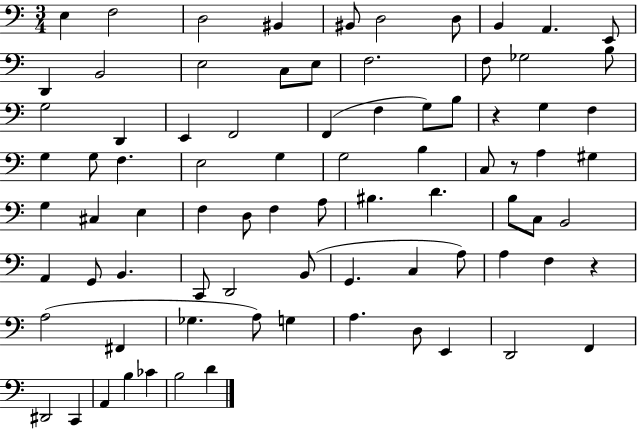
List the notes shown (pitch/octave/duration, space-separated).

E3/q F3/h D3/h B#2/q B#2/e D3/h D3/e B2/q A2/q. E2/e D2/q B2/h E3/h C3/e E3/e F3/h. F3/e Gb3/h B3/e G3/h D2/q E2/q F2/h F2/q F3/q G3/e B3/e R/q G3/q F3/q G3/q G3/e F3/q. E3/h G3/q G3/h B3/q C3/e R/e A3/q G#3/q G3/q C#3/q E3/q F3/q D3/e F3/q A3/e B#3/q. D4/q. B3/e C3/e B2/h A2/q G2/e B2/q. C2/e D2/h B2/e G2/q. C3/q A3/e A3/q F3/q R/q A3/h F#2/q Gb3/q. A3/e G3/q A3/q. D3/e E2/q D2/h F2/q D#2/h C2/q A2/q B3/q Cb4/q B3/h D4/q